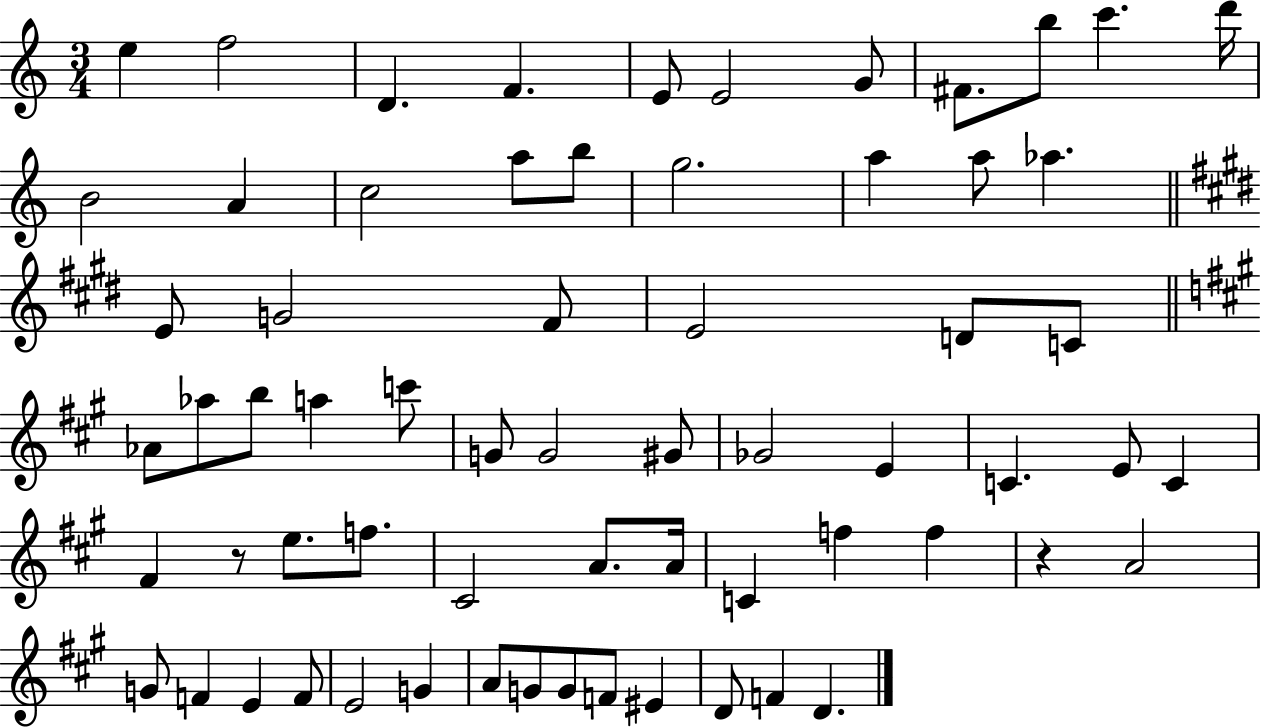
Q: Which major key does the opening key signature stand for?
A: C major